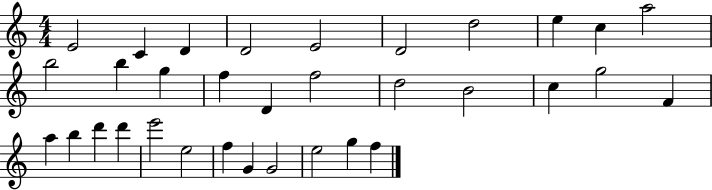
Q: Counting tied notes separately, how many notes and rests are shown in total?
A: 33